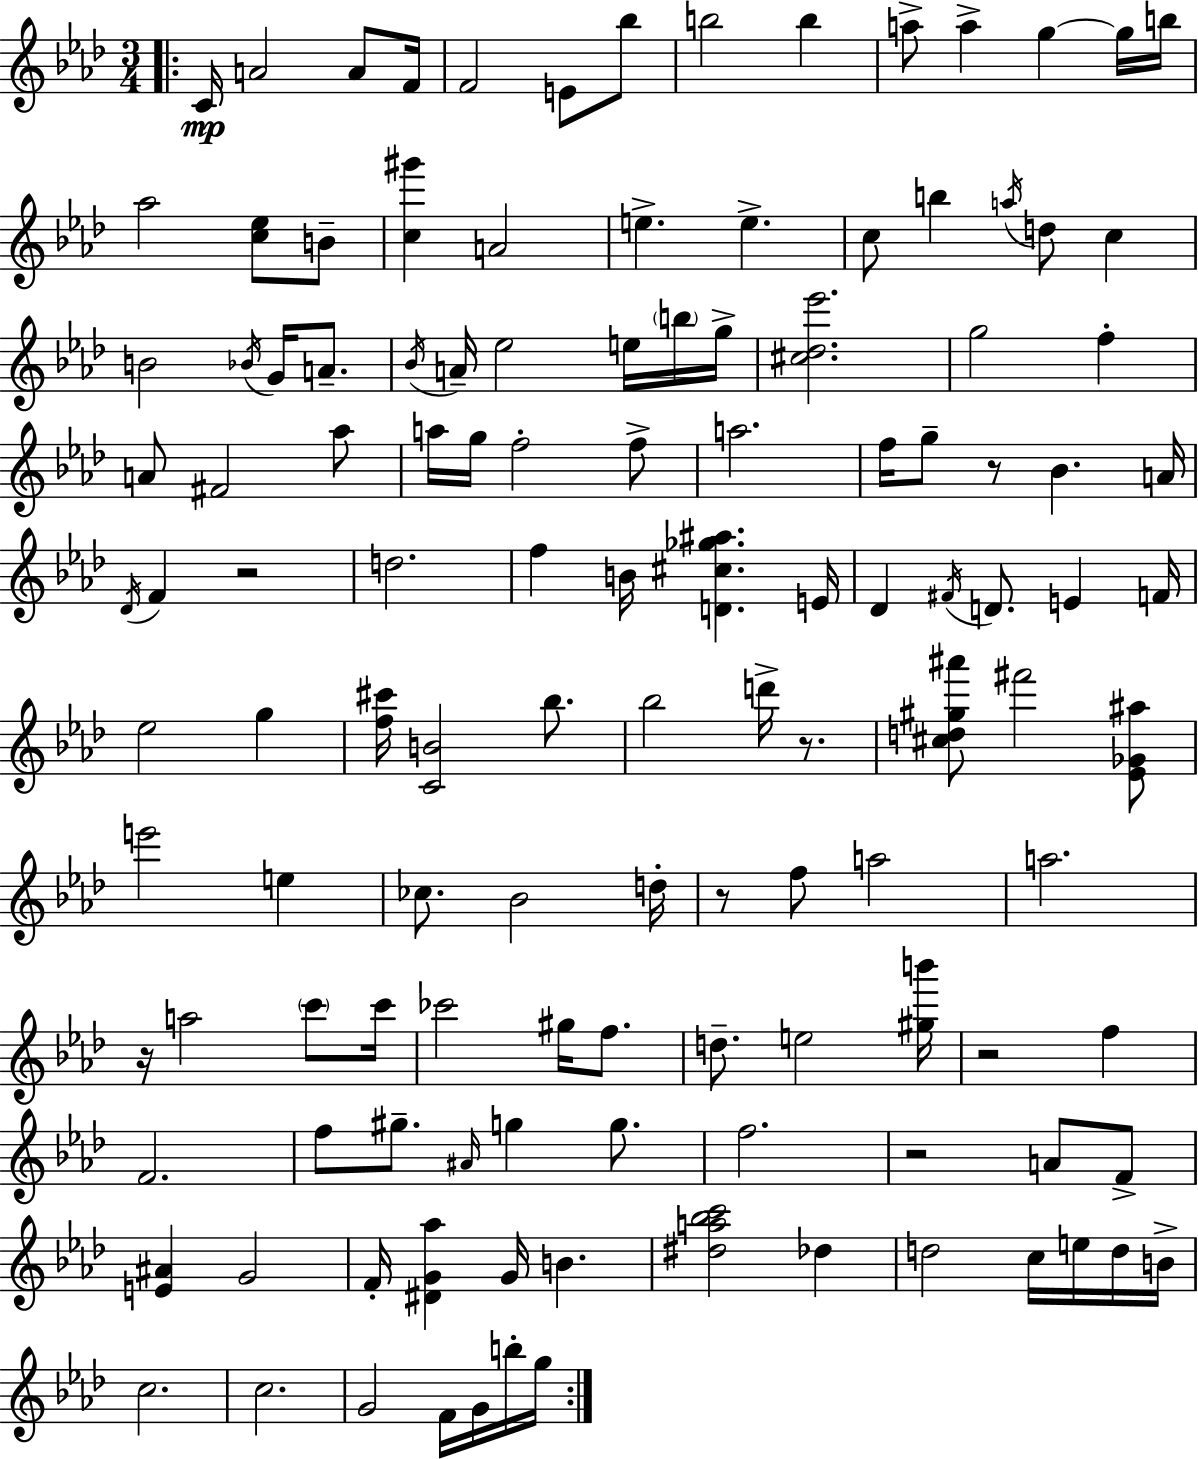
X:1
T:
M:3/4
L:1/8
K:Ab
|: !mp!C/2 =A4 =A F/2 | F4 =E b | =b4 =b2 | !accent!=a !accent!=a2 g2- g/2 =b/2 |
a4 [ce] !tenuto!=B | [c^g']2 =A4 | !accent!=e3 !accent!=e3 | c =b2 {/=a/2} =d c2 |
=B4 {/_B/2} G/2 !tenuto!=A3/2 | {/B/2} !tenuto!=A/2 e4 =e/2 =b/2 !accent!g/2 | [^cde']6 | g4 .f2 |
=A ^F4 _a | =a/2 g/2 .f4 !accent!f | =a6 | f/2 !tenuto!g z B3 =A/2 |
{/D/2} F2 z4 | =d6 | f2 =B/2 [=D^c_g^a]3 =E/2 | D2 {/^F/2} =D3/2 =E2 =F/2 |
e4 g2 | [f^c']/2 [=C=B]4 _b3/2 | b4 !accent!=d'/2 z3/2 | [^c=d^g^a'] ^f'4 [E_G^a] |
=e'4 =e2 | _c3/2 B4 .=d/2 | z f =a4 | =a6 |
z/2 =a4 c' c'/2 | _c'4 ^g/2 f3/2 | !tenuto!=d3/2 =e4 [^g=b']/2 | z4 f2 |
F6 | f !tenuto!^g3/2 {^A/2} =g2 =g3/2 | f6 | z4 =A !accent!F |
[=E^A]2 G4 | .F/2 [^DGa]2 G/2 =B3 | [^d=abc']4 _d2 | =d4 c/2 =e/2 =d/2 !accent!=B/2 |
c6 | c6 | G4 F/2 G/2 .=b/2 g/2 :|